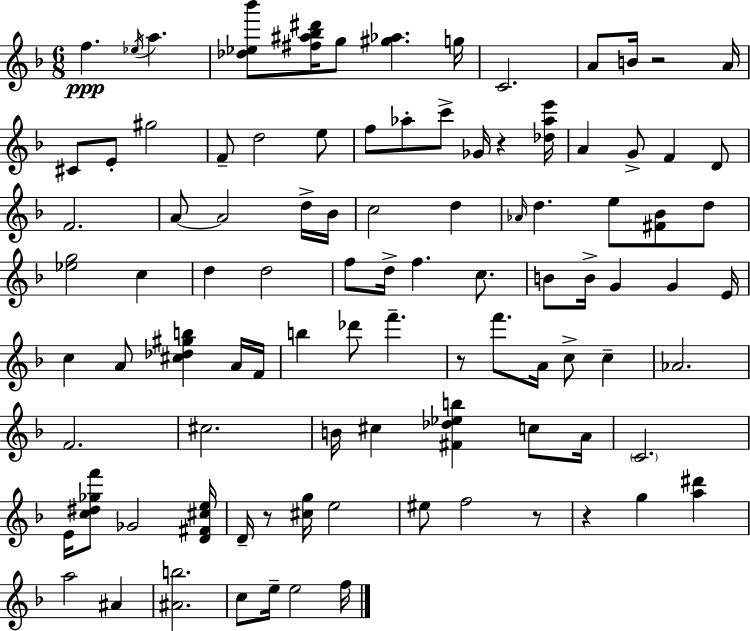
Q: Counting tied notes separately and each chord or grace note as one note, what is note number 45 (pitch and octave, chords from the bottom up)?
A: D5